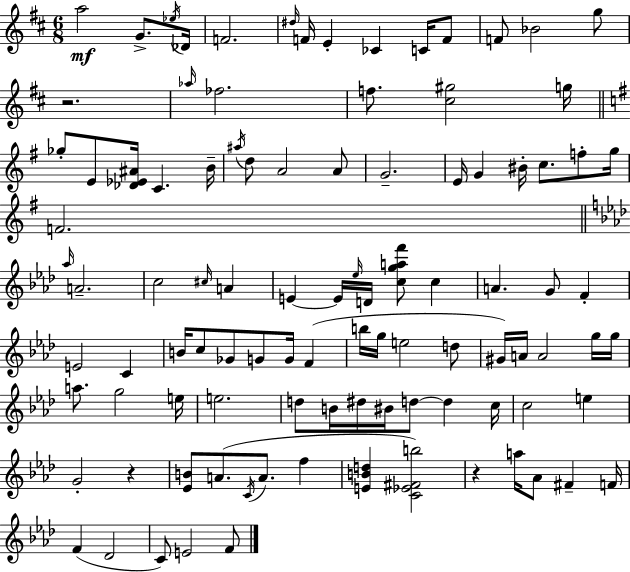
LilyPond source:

{
  \clef treble
  \numericTimeSignature
  \time 6/8
  \key d \major
  a''2\mf g'8.-> \acciaccatura { ees''16 } des'16 | f'2. | \grace { dis''16 } f'16 e'4-. ces'4 c'16 f'8 | f'8 bes'2 g''8 | \break r2. | \grace { aes''16 } fes''2. | f''8. <cis'' gis''>2 g''16 | \bar "||" \break \key g \major ges''8-. e'8 <des' ees' ais'>16 c'4. b'16-- | \acciaccatura { ais''16 } d''8 a'2 a'8 | g'2.-- | e'16 g'4 bis'16-. c''8. f''8-. g''16 | \break f'2. | \bar "||" \break \key f \minor \grace { aes''16 } a'2.-- | c''2 \grace { cis''16 } a'4 | e'4~ e'16 \grace { ees''16 } d'16 <c'' g'' a'' f'''>8 c''4 | a'4. g'8 f'4-. | \break e'2 c'4 | b'16 c''8 ges'8 g'8 g'16 f'4( | b''16 g''16 e''2 d''8 | gis'16) a'16 a'2 g''16 g''16 | \break a''8. g''2 e''16 | e''2. | d''8 b'16 dis''16 bis'16 d''8~ d''4 c''16 | c''2 e''4 | \break g'2-. r4 | <ees' b'>8 a'8.( \acciaccatura { c'16 } a'8. f''4 | <e' b' d''>4 <c' ees' fis' b''>2) | r4 a''16 aes'8 fis'4-- f'16 | \break f'4( des'2 | c'8) e'2 f'8 | \bar "|."
}